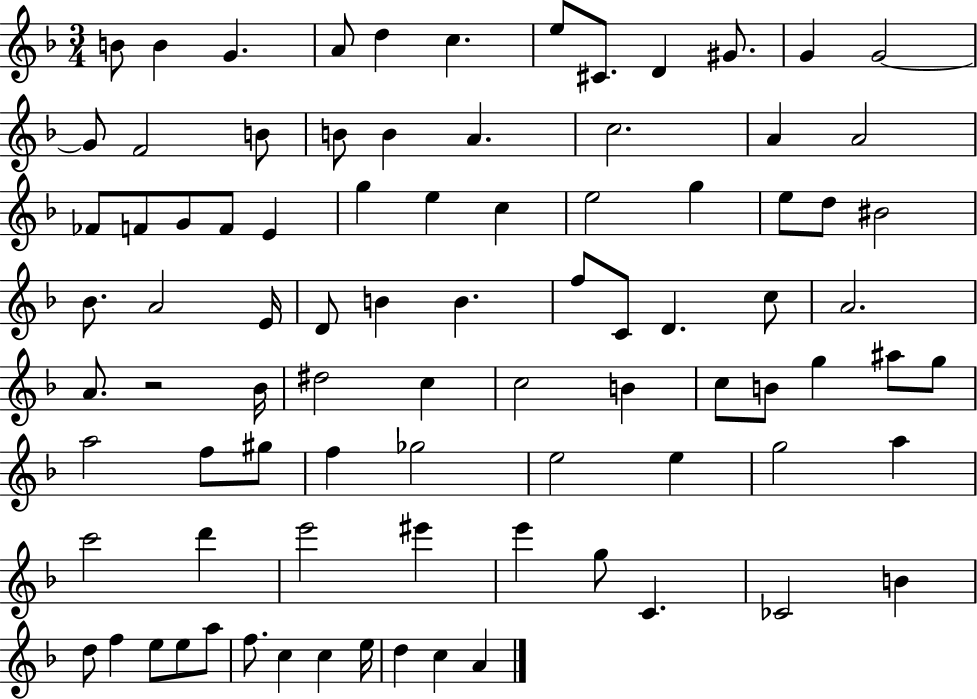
X:1
T:
M:3/4
L:1/8
K:F
=B =B2 G3 | A d2 c3 | e ^C3/2 D2 ^G3/2 | G2 G4- |
G F4 =B | =B =B2 A3 | c6 | A2 A4 |
_F =F G =F E2 | g2 e2 c2 | e4 g2 | e d ^B4 |
B3/2 A4 E/2 | D =B2 =B3 | f C D3 c | A6 |
A3/2 z4 B/2 | ^d4 c2 | c4 =B2 | c =B g2 ^a g |
a4 f ^g | f2 _g4 | e4 e2 | g4 a2 |
c'4 d'2 | e'4 ^e'2 | e'2 g C3 | _C4 =B2 |
d f2 e e a | f3/2 c2 c2 e/2 | d2 c2 A2 |]